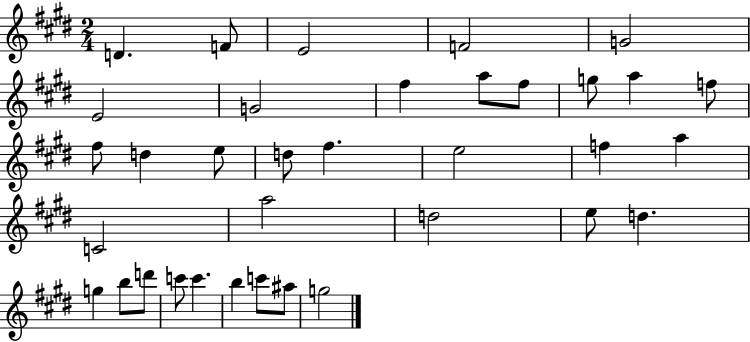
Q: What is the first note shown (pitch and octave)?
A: D4